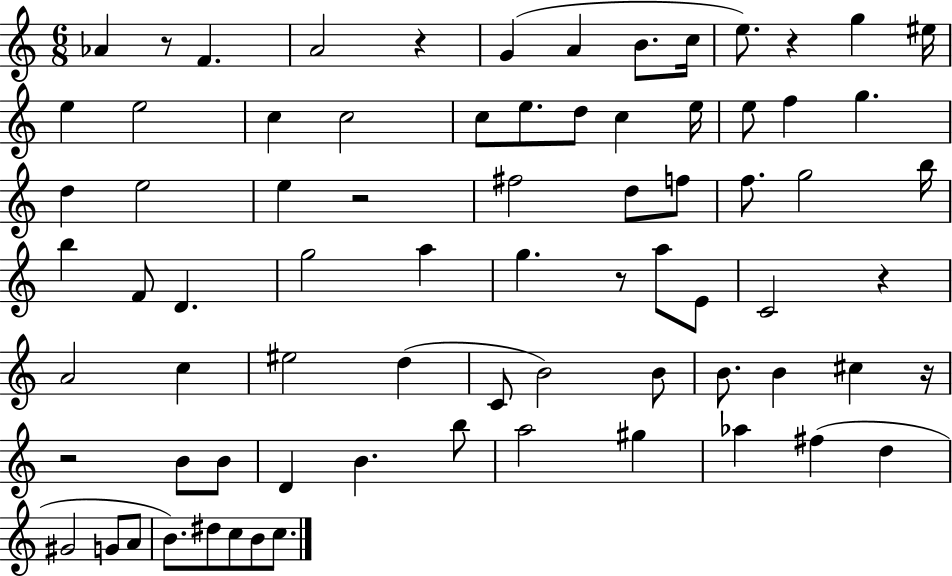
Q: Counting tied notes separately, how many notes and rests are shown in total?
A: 76